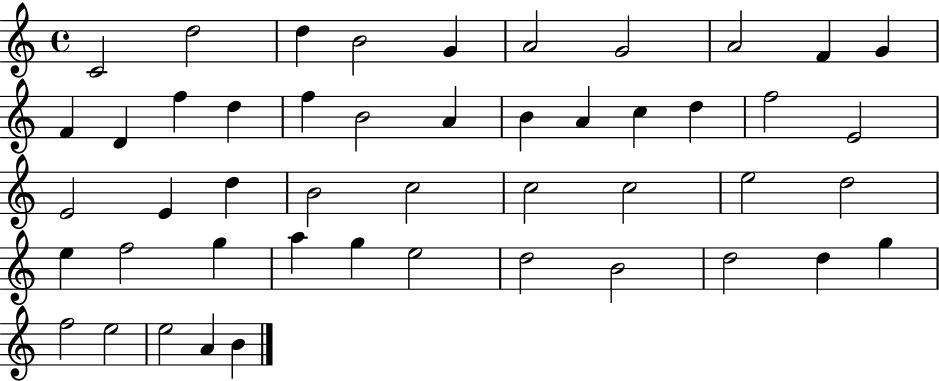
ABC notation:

X:1
T:
M:C
L:1/8
K:C
C4 d4 | d2 B4 G2 | A4 G4 | A4 F2 G2 |
F2 D2 f2 d2 | f2 B4 A2 | B2 A2 c2 d2 | f4 E4 |
E4 E2 d2 | B4 c4 | c4 c4 | e4 d4 |
e2 f4 g2 | a2 g2 e4 | d4 B4 | d4 d2 g2 |
f4 e4 | e4 A2 B2 |]